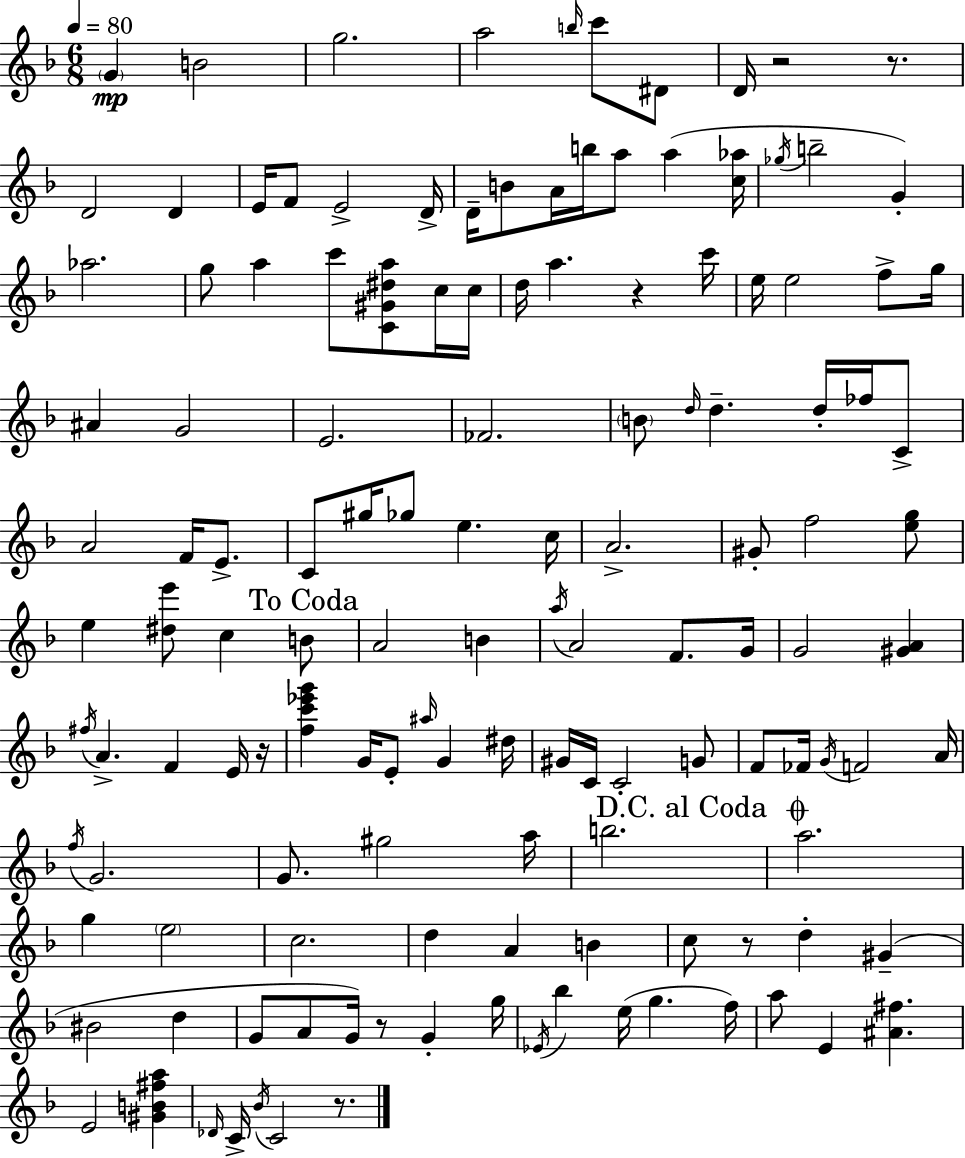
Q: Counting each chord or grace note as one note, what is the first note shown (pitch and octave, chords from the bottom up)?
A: G4